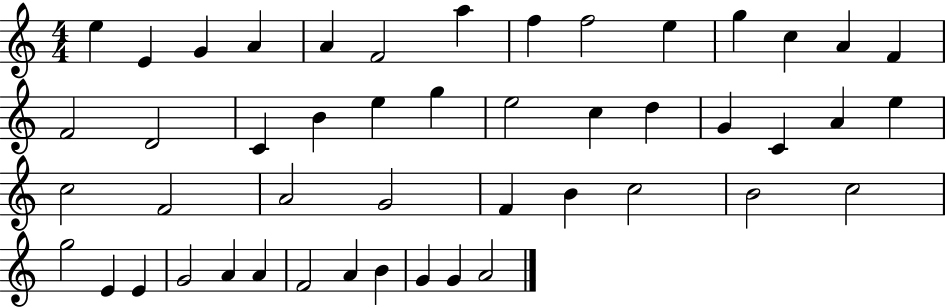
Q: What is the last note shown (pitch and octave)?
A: A4